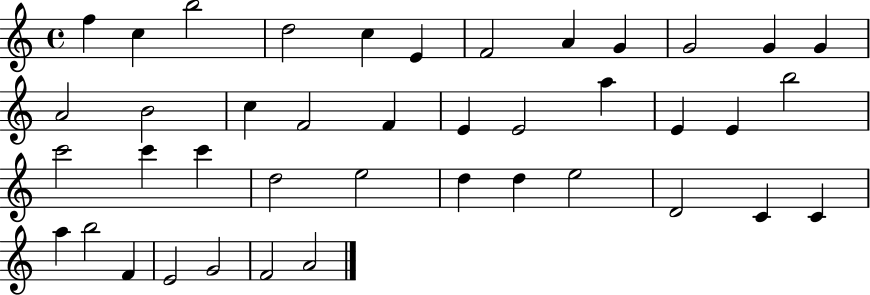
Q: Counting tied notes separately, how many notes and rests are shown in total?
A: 41